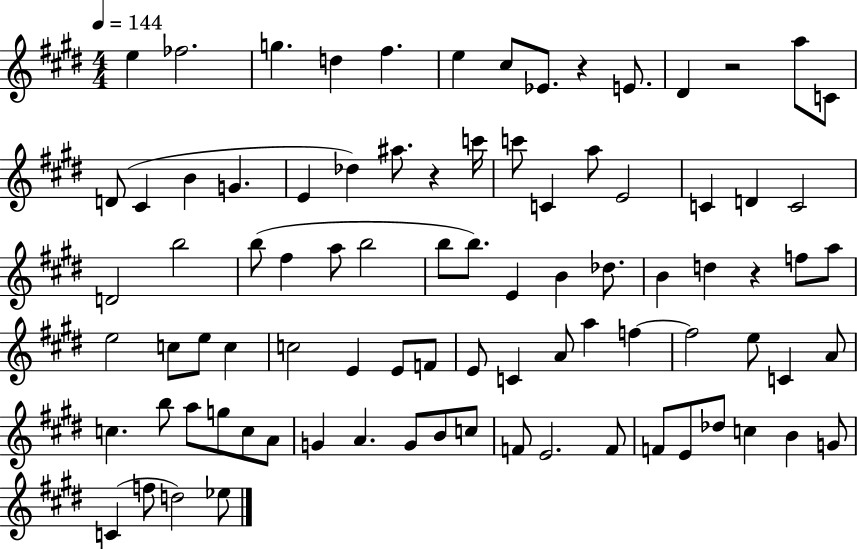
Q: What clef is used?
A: treble